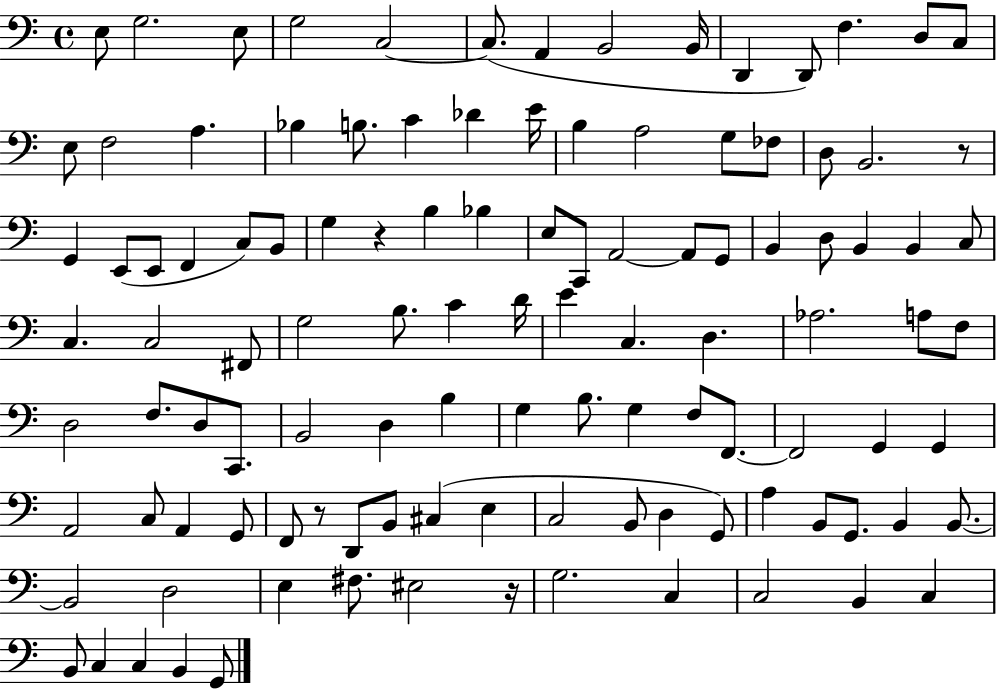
E3/e G3/h. E3/e G3/h C3/h C3/e. A2/q B2/h B2/s D2/q D2/e F3/q. D3/e C3/e E3/e F3/h A3/q. Bb3/q B3/e. C4/q Db4/q E4/s B3/q A3/h G3/e Fb3/e D3/e B2/h. R/e G2/q E2/e E2/e F2/q C3/e B2/e G3/q R/q B3/q Bb3/q E3/e C2/e A2/h A2/e G2/e B2/q D3/e B2/q B2/q C3/e C3/q. C3/h F#2/e G3/h B3/e. C4/q D4/s E4/q C3/q. D3/q. Ab3/h. A3/e F3/e D3/h F3/e. D3/e C2/e. B2/h D3/q B3/q G3/q B3/e. G3/q F3/e F2/e. F2/h G2/q G2/q A2/h C3/e A2/q G2/e F2/e R/e D2/e B2/e C#3/q E3/q C3/h B2/e D3/q G2/e A3/q B2/e G2/e. B2/q B2/e. B2/h D3/h E3/q F#3/e. E#3/h R/s G3/h. C3/q C3/h B2/q C3/q B2/e C3/q C3/q B2/q G2/e